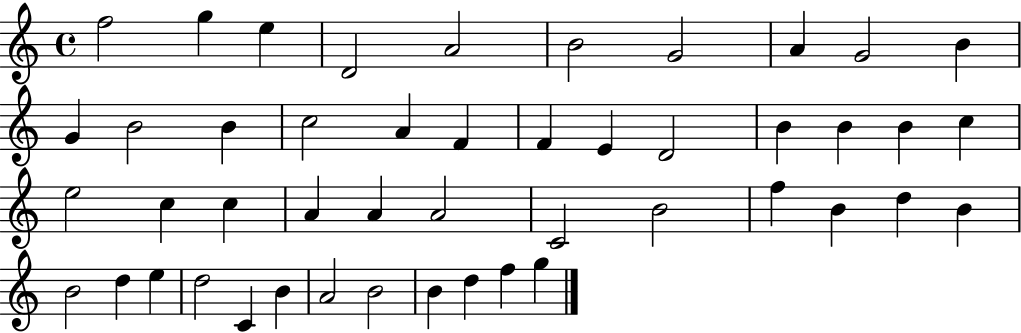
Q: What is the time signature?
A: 4/4